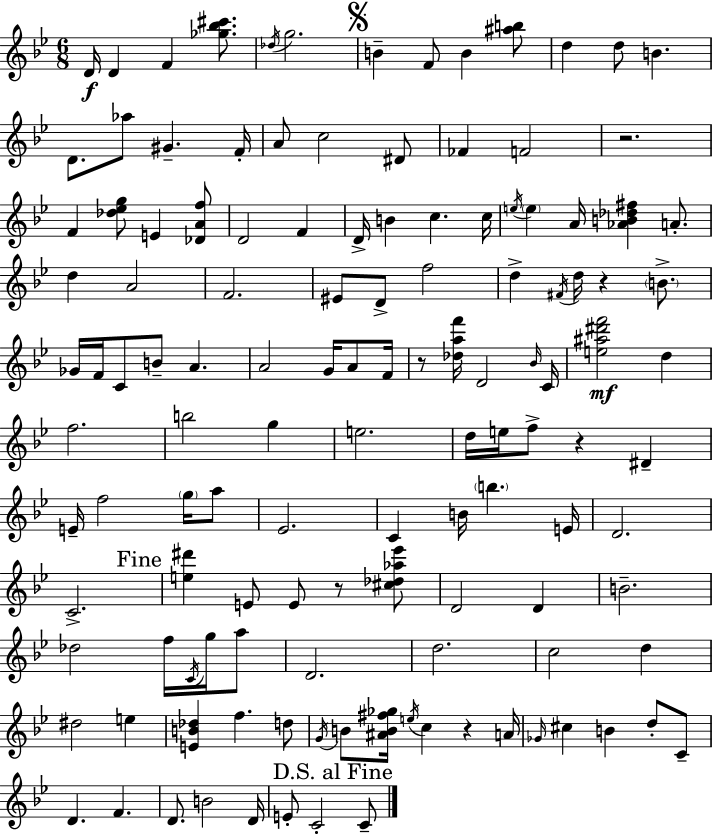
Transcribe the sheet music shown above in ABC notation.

X:1
T:
M:6/8
L:1/8
K:Bb
!f!D/2 D2 F2 [_gb^c']3/2 | {/_d/2} g6 !segno!| !tenuto!=B2 F =B2 [^a=b] | d2 d =B3 |
D3/2 _a !tenuto!^G3 .F/2 | A c4 ^D | _F2 =F4 | z6 |
F2 [_deg] =E2 [_DAf] | D4 F2 | !accent!D/2 =B2 c3 c/2 | {/=e/2} =e2 A/2 [_A=B_d^f]2 .=A3/2 |
d2 A4 | F6 | ^E !accent!D f4 | !accent!d2 {/^F/2} d/2 z2 !accent!=B3/2 |
_G/2 F/2 C !tenuto!=B A3 | A4 G/2 A F/2 | z [_daf']/2 =D4 {B/2} C/2 | !mf![=e^a^d'f']4 =d2 |
f6 | =b4 g2 | =e6 | d/2 =e/2 !accent!f z2 !tenuto!^D2 |
!tenuto!=E/2 f4 g/2 a | E6 | C2 =B/2 =b3 =E/2 | D6 |
!accent!C6 "^Fine"| [=e^d']2 =E =E z [^c_d_a_e'] | D4 D2 | !tenuto!=B6 |
_d4 f/2 {/C/2} g/2 a | D6 | d6 | c4 d2 |
^d4 =e2 | [=E=B_d]2 f3 =d | {/G/2} =B [^A=B^f_g]/2 {/=e/2} c2 z2 =A/2 | {_G/2} ^c2 =B2 .d !tenuto!=C |
D3 F3 | D3/2 =B4 D/2 | .=E .C4 !tenuto!C "^D.S. al Fine"|]